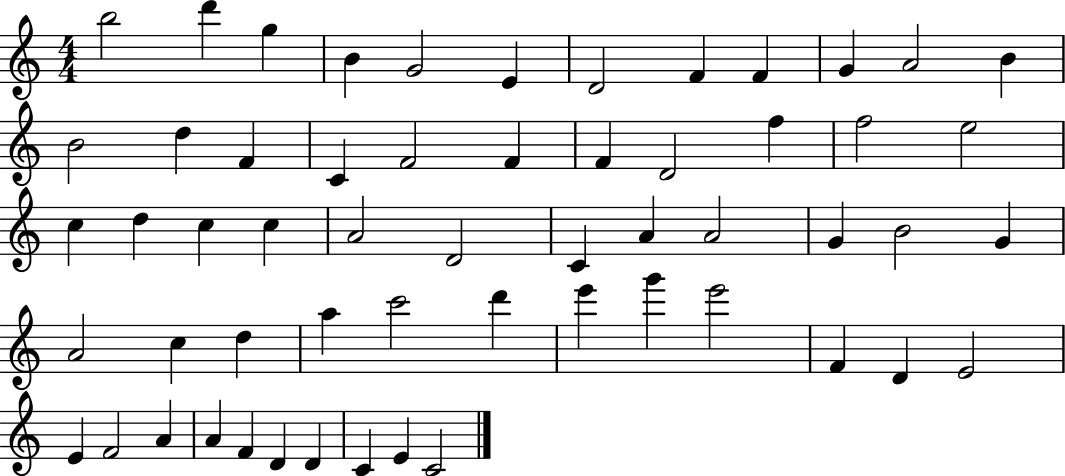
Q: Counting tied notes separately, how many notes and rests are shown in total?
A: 57